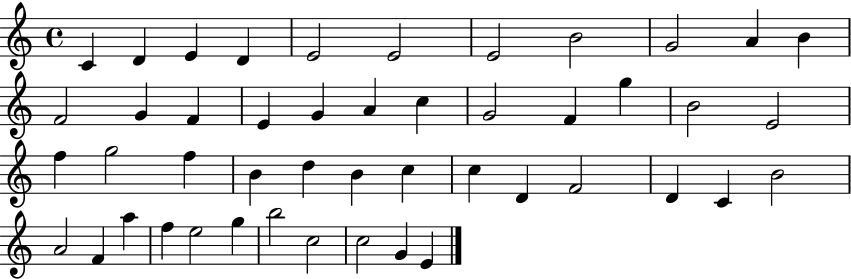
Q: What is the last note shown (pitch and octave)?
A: E4